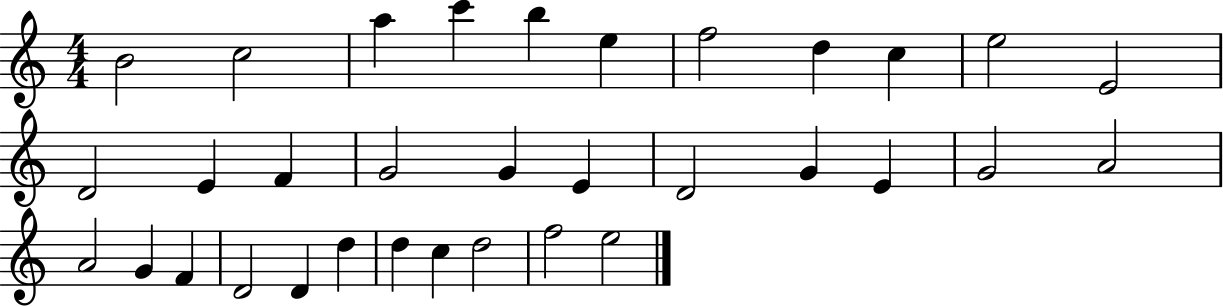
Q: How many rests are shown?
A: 0